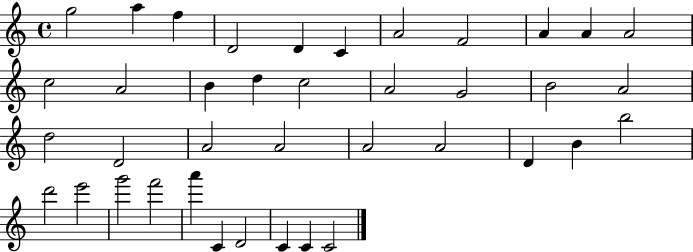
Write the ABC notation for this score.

X:1
T:
M:C
L:1/8
K:C
g4 a2 f2 | D4 D2 C2 | A4 F4 | A2 A2 A4 |
c4 A4 | B2 d2 c4 | A4 G4 | B4 A4 |
d4 D4 | A4 A4 | A4 A4 | D2 B2 b4 |
d'4 e'4 | g'4 f'4 | a'2 C2 D4 | C2 C2 C4 |]